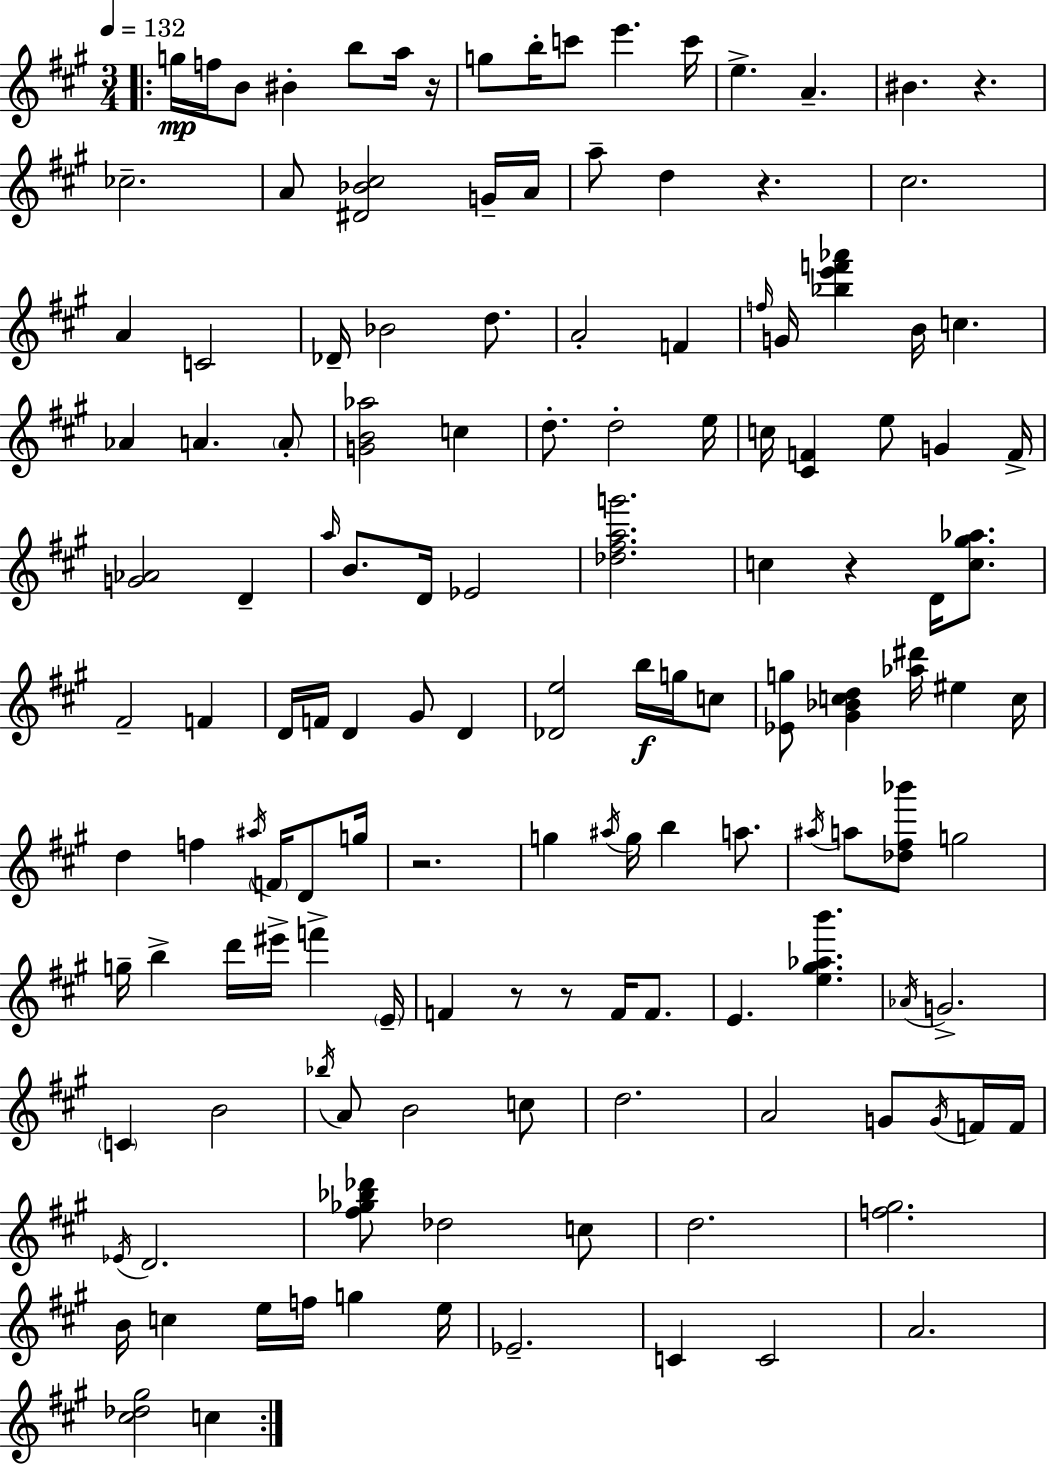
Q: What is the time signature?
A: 3/4